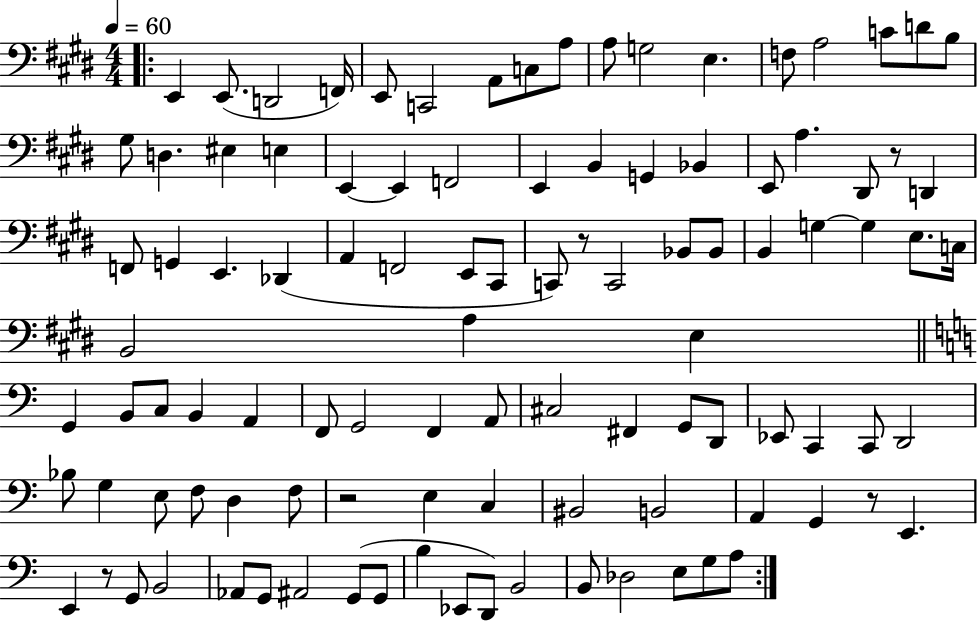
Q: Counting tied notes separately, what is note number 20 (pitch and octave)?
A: E#3